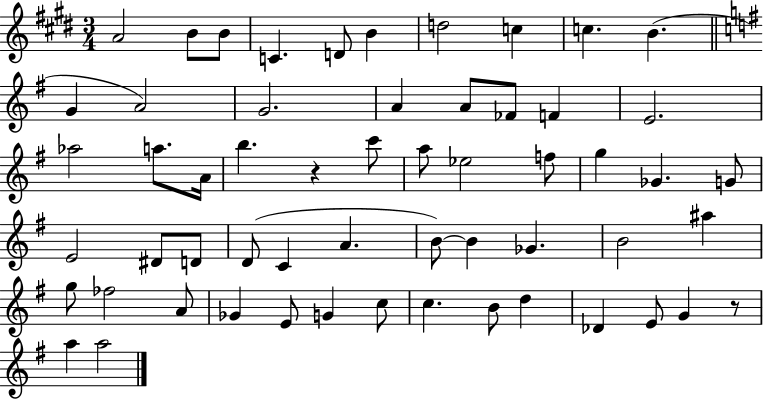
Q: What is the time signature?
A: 3/4